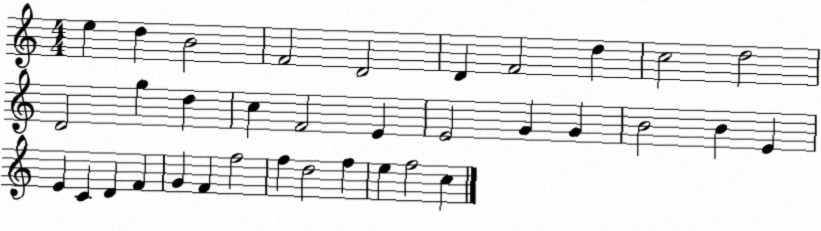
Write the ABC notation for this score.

X:1
T:
M:4/4
L:1/8
K:C
e2 d2 B4 | F4 D4 | D2 F4 d2 | c4 d4 |
D4 g2 d2 | c2 F4 E2 | E4 G2 G2 | B4 B2 E2 |
E2 C2 D2 F2 | G2 F2 f4 | f2 d4 f2 | e2 f4 c2 |]